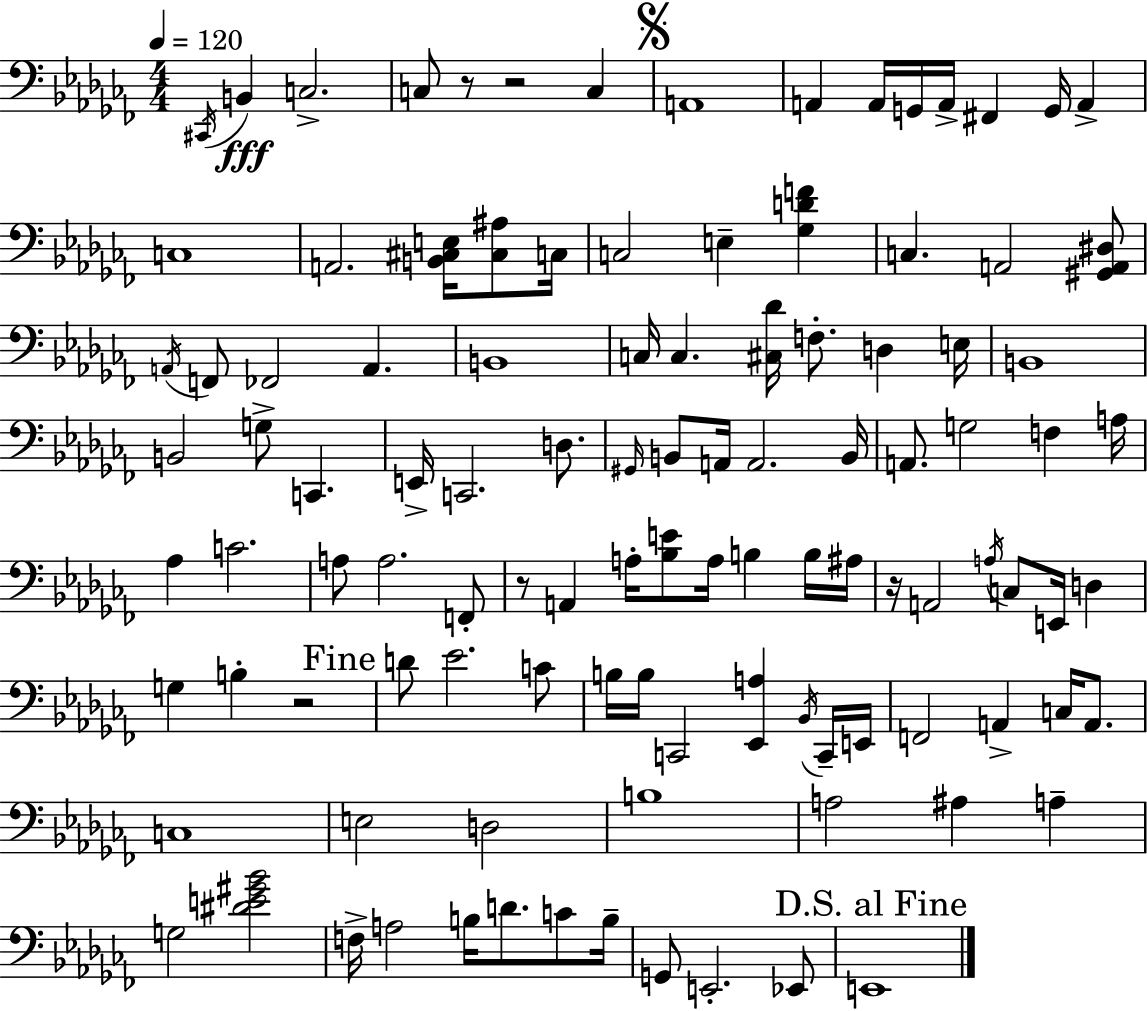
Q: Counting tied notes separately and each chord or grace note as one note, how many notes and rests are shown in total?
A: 108